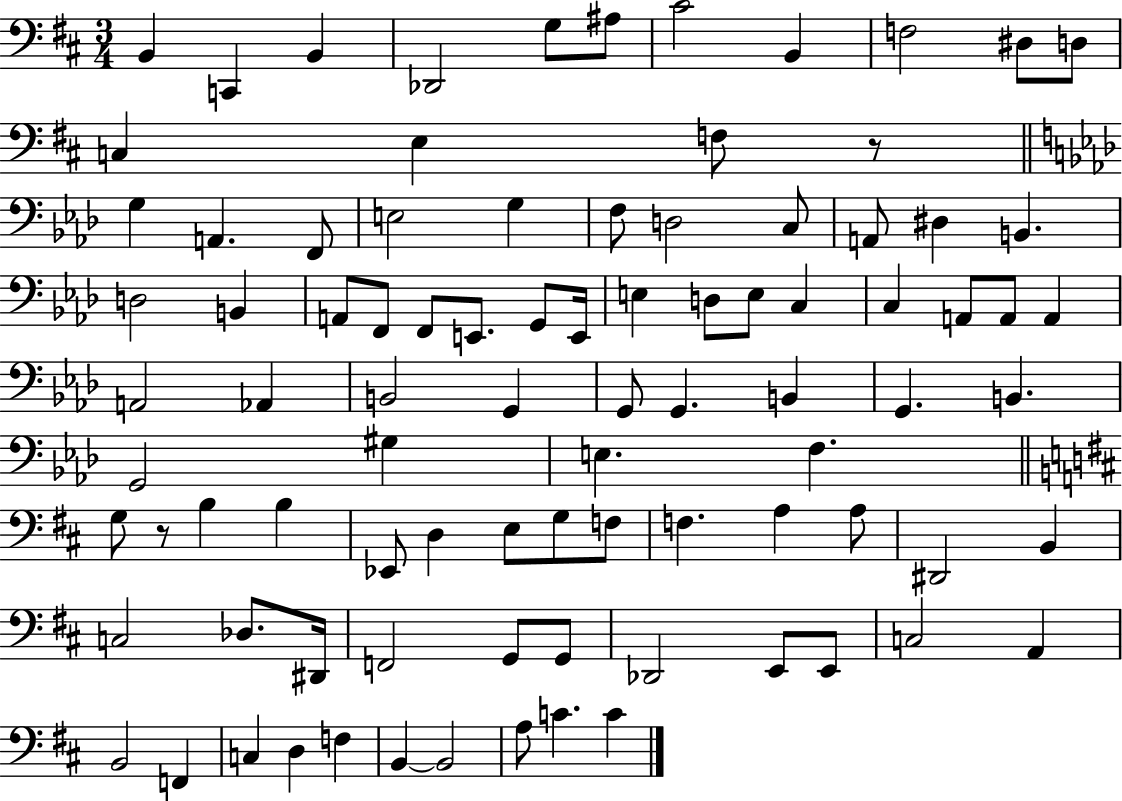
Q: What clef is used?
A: bass